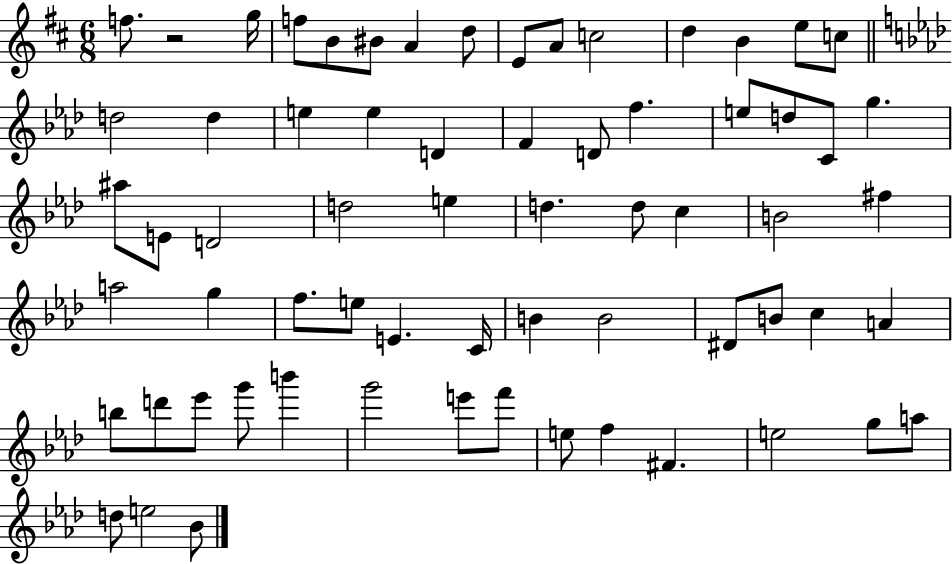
F5/e. R/h G5/s F5/e B4/e B#4/e A4/q D5/e E4/e A4/e C5/h D5/q B4/q E5/e C5/e D5/h D5/q E5/q E5/q D4/q F4/q D4/e F5/q. E5/e D5/e C4/e G5/q. A#5/e E4/e D4/h D5/h E5/q D5/q. D5/e C5/q B4/h F#5/q A5/h G5/q F5/e. E5/e E4/q. C4/s B4/q B4/h D#4/e B4/e C5/q A4/q B5/e D6/e Eb6/e G6/e B6/q G6/h E6/e F6/e E5/e F5/q F#4/q. E5/h G5/e A5/e D5/e E5/h Bb4/e